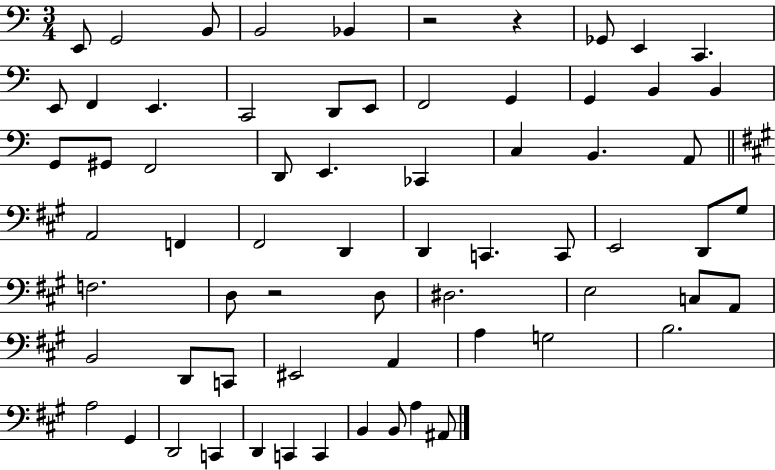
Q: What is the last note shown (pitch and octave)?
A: A#2